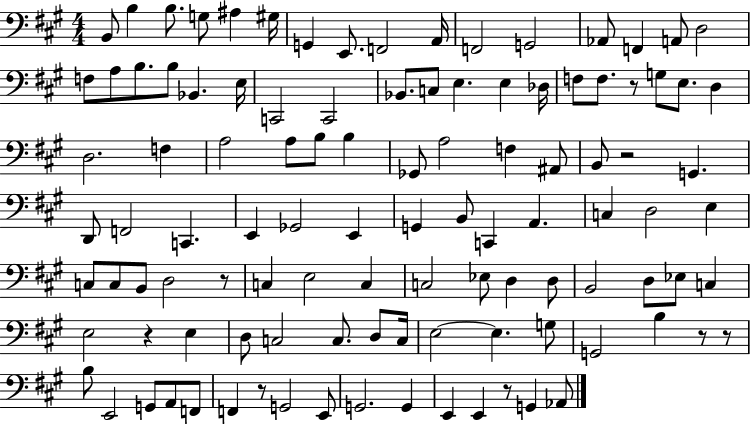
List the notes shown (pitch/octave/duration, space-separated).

B2/e B3/q B3/e. G3/e A#3/q G#3/s G2/q E2/e. F2/h A2/s F2/h G2/h Ab2/e F2/q A2/e D3/h F3/e A3/e B3/e. B3/e Bb2/q. E3/s C2/h C2/h Bb2/e. C3/e E3/q. E3/q Db3/s F3/e F3/e. R/e G3/e E3/e. D3/q D3/h. F3/q A3/h A3/e B3/e B3/q Gb2/e A3/h F3/q A#2/e B2/e R/h G2/q. D2/e F2/h C2/q. E2/q Gb2/h E2/q G2/q B2/e C2/q A2/q. C3/q D3/h E3/q C3/e C3/e B2/e D3/h R/e C3/q E3/h C3/q C3/h Eb3/e D3/q D3/e B2/h D3/e Eb3/e C3/q E3/h R/q E3/q D3/e C3/h C3/e. D3/e C3/s E3/h E3/q. G3/e G2/h B3/q R/e R/e B3/e E2/h G2/e A2/e F2/e F2/q R/e G2/h E2/e G2/h. G2/q E2/q E2/q R/e G2/q Ab2/e